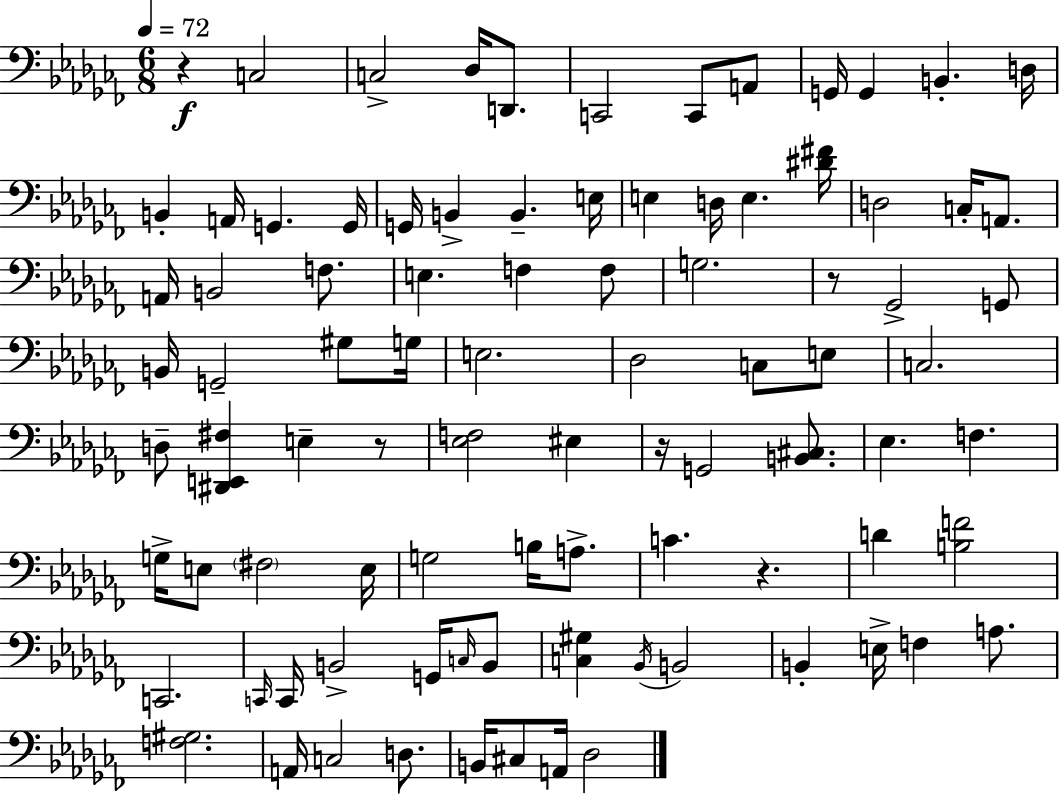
{
  \clef bass
  \numericTimeSignature
  \time 6/8
  \key aes \minor
  \tempo 4 = 72
  r4\f c2 | c2-> des16 d,8. | c,2 c,8 a,8 | g,16 g,4 b,4.-. d16 | \break b,4-. a,16 g,4. g,16 | g,16 b,4-> b,4.-- e16 | e4 d16 e4. <dis' fis'>16 | d2 c16-. a,8. | \break a,16 b,2 f8. | e4. f4 f8 | g2. | r8 ges,2-> g,8 | \break b,16 g,2-- gis8 g16 | e2. | des2 c8 e8 | c2. | \break d8-- <dis, e, fis>4 e4-- r8 | <ees f>2 eis4 | r16 g,2 <b, cis>8. | ees4. f4. | \break g16-> e8 \parenthesize fis2 e16 | g2 b16 a8.-> | c'4. r4. | d'4 <b f'>2 | \break c,2. | \grace { c,16 } c,16 b,2-> g,16 \grace { c16 } b,8 | <c gis>4 \acciaccatura { bes,16 } b,2 | b,4-. e16-> f4 a8. | \break <f gis>2. | a,16 c2 d8. | b,16 cis8 a,16 des2 | \bar "|."
}